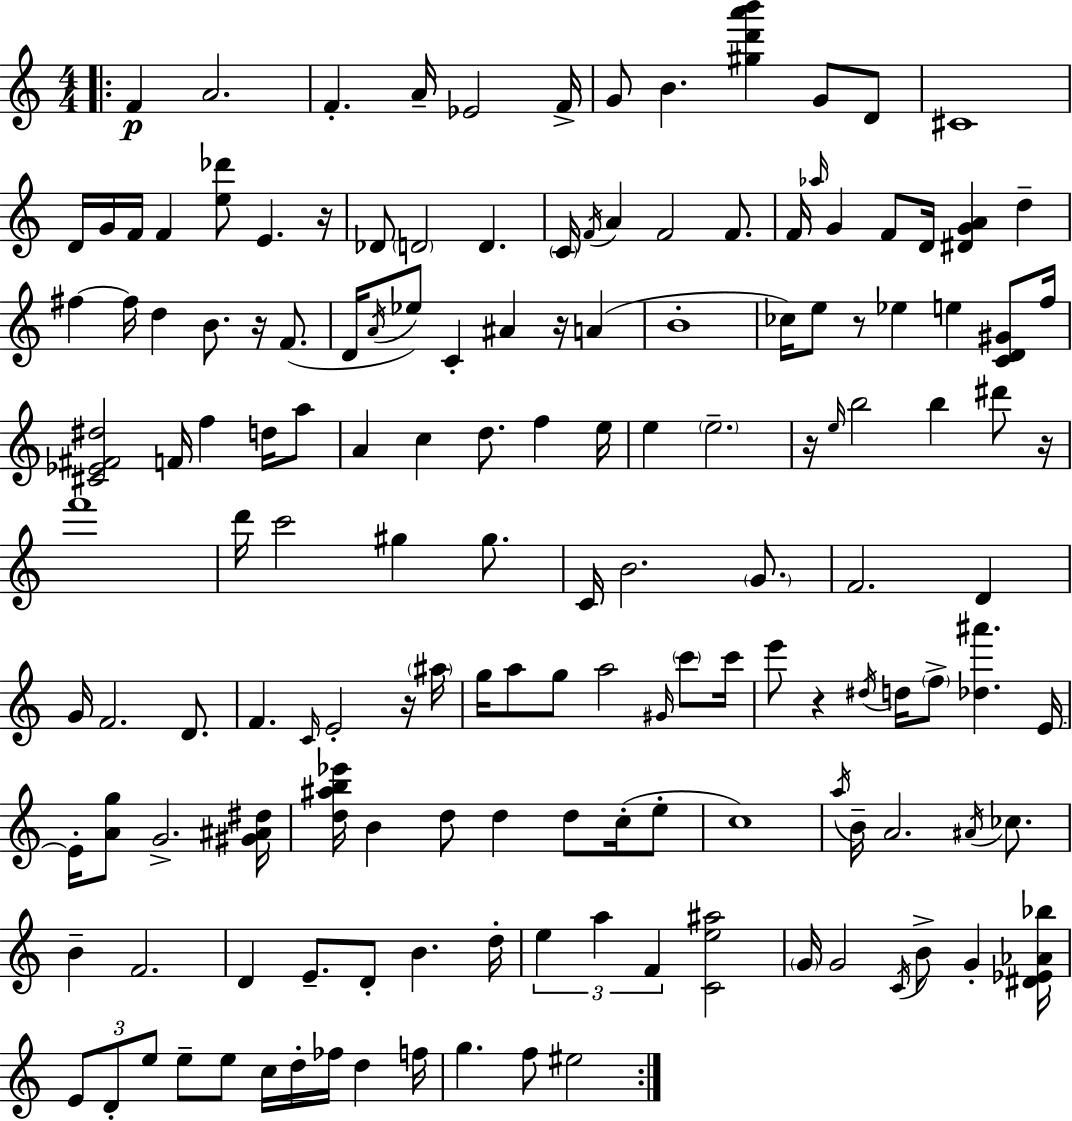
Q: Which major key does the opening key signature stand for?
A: C major